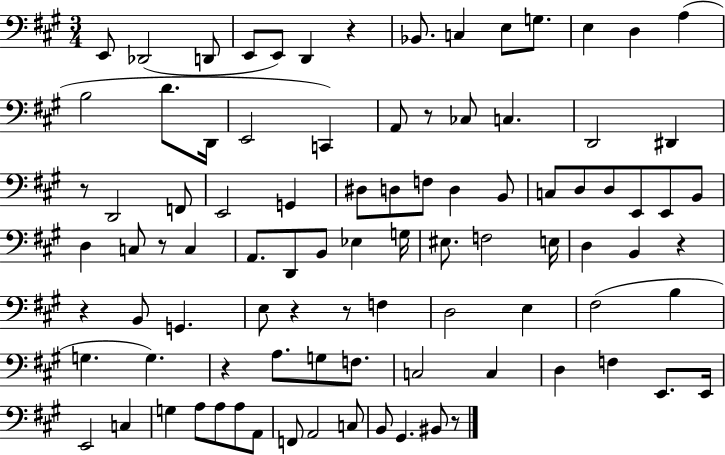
X:1
T:
M:3/4
L:1/8
K:A clef=bass
E,, (_D,,4 =D,, | E,, E,,) D,,2 z2 | _B,,3/2 =C,2 E, =G,3/2 | E,2 D,2 (A,2 |
B,4 D3/2 D,,/2 | E,,4 =C,,2) | A,, z _C, =C,3 | D,,4 ^D,,2 |
z D,,4 =F,, | E,,4 =G,,2 | ^D, =D, =F, =D,2 B,, | =C, D, D, E,, E,, B,, |
D,2 =C, z =C,2 | A,,3/2 D,, B,, _E,2 =G,/2 | ^E,3/2 =F,4 =E,/2 | D,2 B,,2 z2 |
z2 B,, =G,,3 | E, z2 z =F,2 | D,4 E,2 | (F,4 B,2 |
=G,3 =G,3) | z2 A,3/2 =G, =F,3/2 | =C,4 =C,2 | D,2 =F,2 E,,3/2 E,,/2 |
E,,4 =C,2 | =G,2 A, A, A, A,, | =F,, A,,4 =C, | B,, G,,3 ^B,, z |]